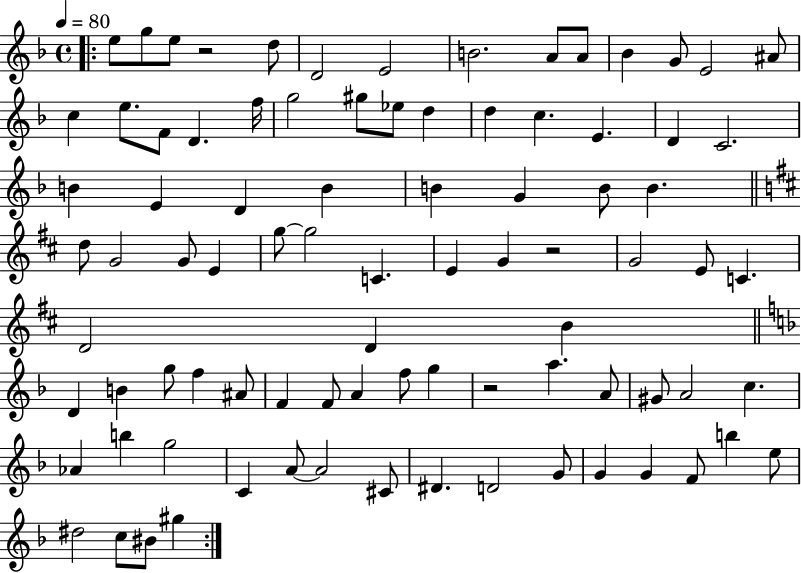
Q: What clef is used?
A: treble